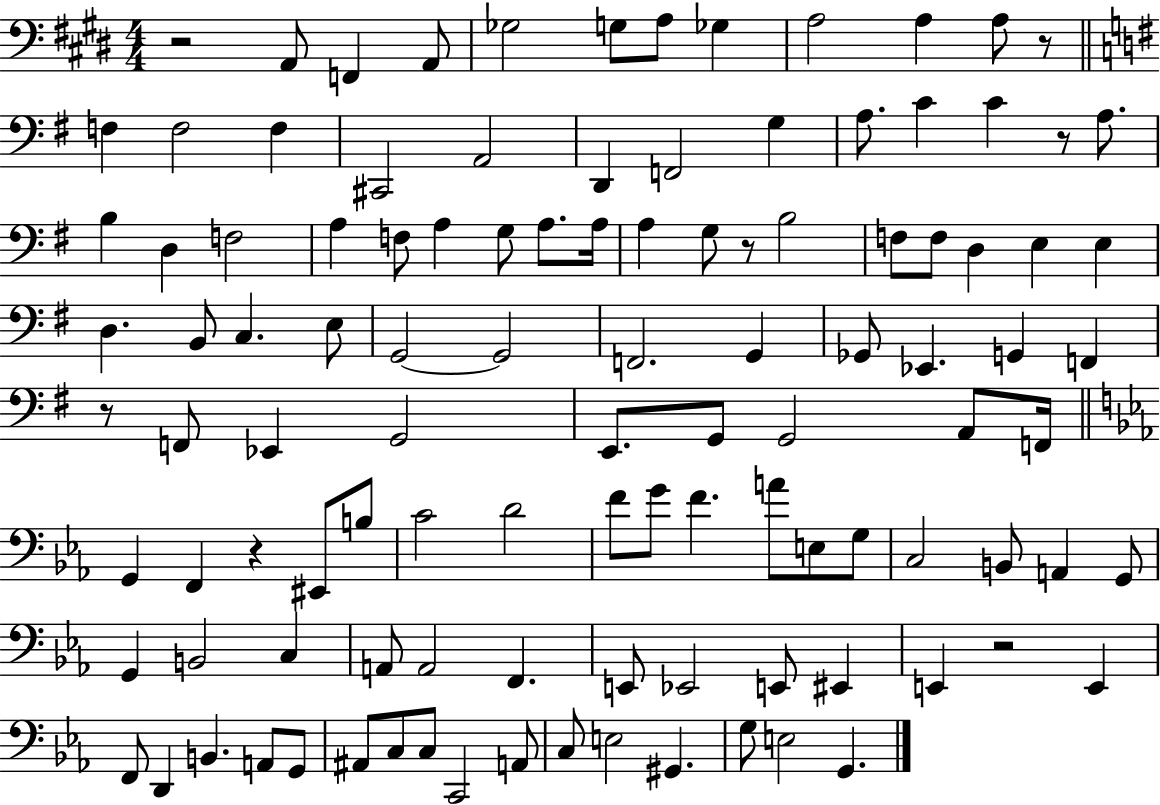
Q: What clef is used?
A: bass